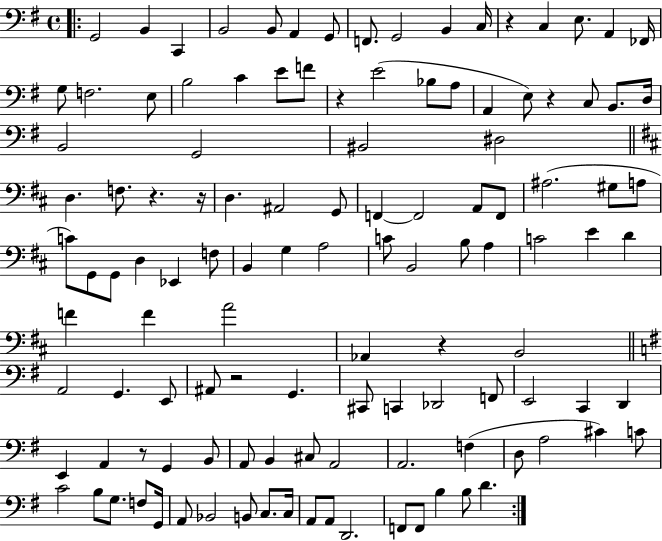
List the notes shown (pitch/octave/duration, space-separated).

G2/h B2/q C2/q B2/h B2/e A2/q G2/e F2/e. G2/h B2/q C3/s R/q C3/q E3/e. A2/q Fb2/s G3/e F3/h. E3/e B3/h C4/q E4/e F4/e R/q E4/h Bb3/e A3/e A2/q E3/e R/q C3/e B2/e. D3/s B2/h G2/h B#2/h D#3/h D3/q. F3/e. R/q. R/s D3/q. A#2/h G2/e F2/q F2/h A2/e F2/e A#3/h. G#3/e A3/e C4/e G2/e G2/e D3/q Eb2/q F3/e B2/q G3/q A3/h C4/e B2/h B3/e A3/q C4/h E4/q D4/q F4/q F4/q A4/h Ab2/q R/q B2/h A2/h G2/q. E2/e A#2/e R/h G2/q. C#2/e C2/q Db2/h F2/e E2/h C2/q D2/q E2/q A2/q R/e G2/q B2/e A2/e B2/q C#3/e A2/h A2/h. F3/q D3/e A3/h C#4/q C4/e C4/h B3/e G3/e. F3/e G2/s A2/e Bb2/h B2/e C3/e. C3/s A2/e A2/e D2/h. F2/e F2/e B3/q B3/e D4/q.